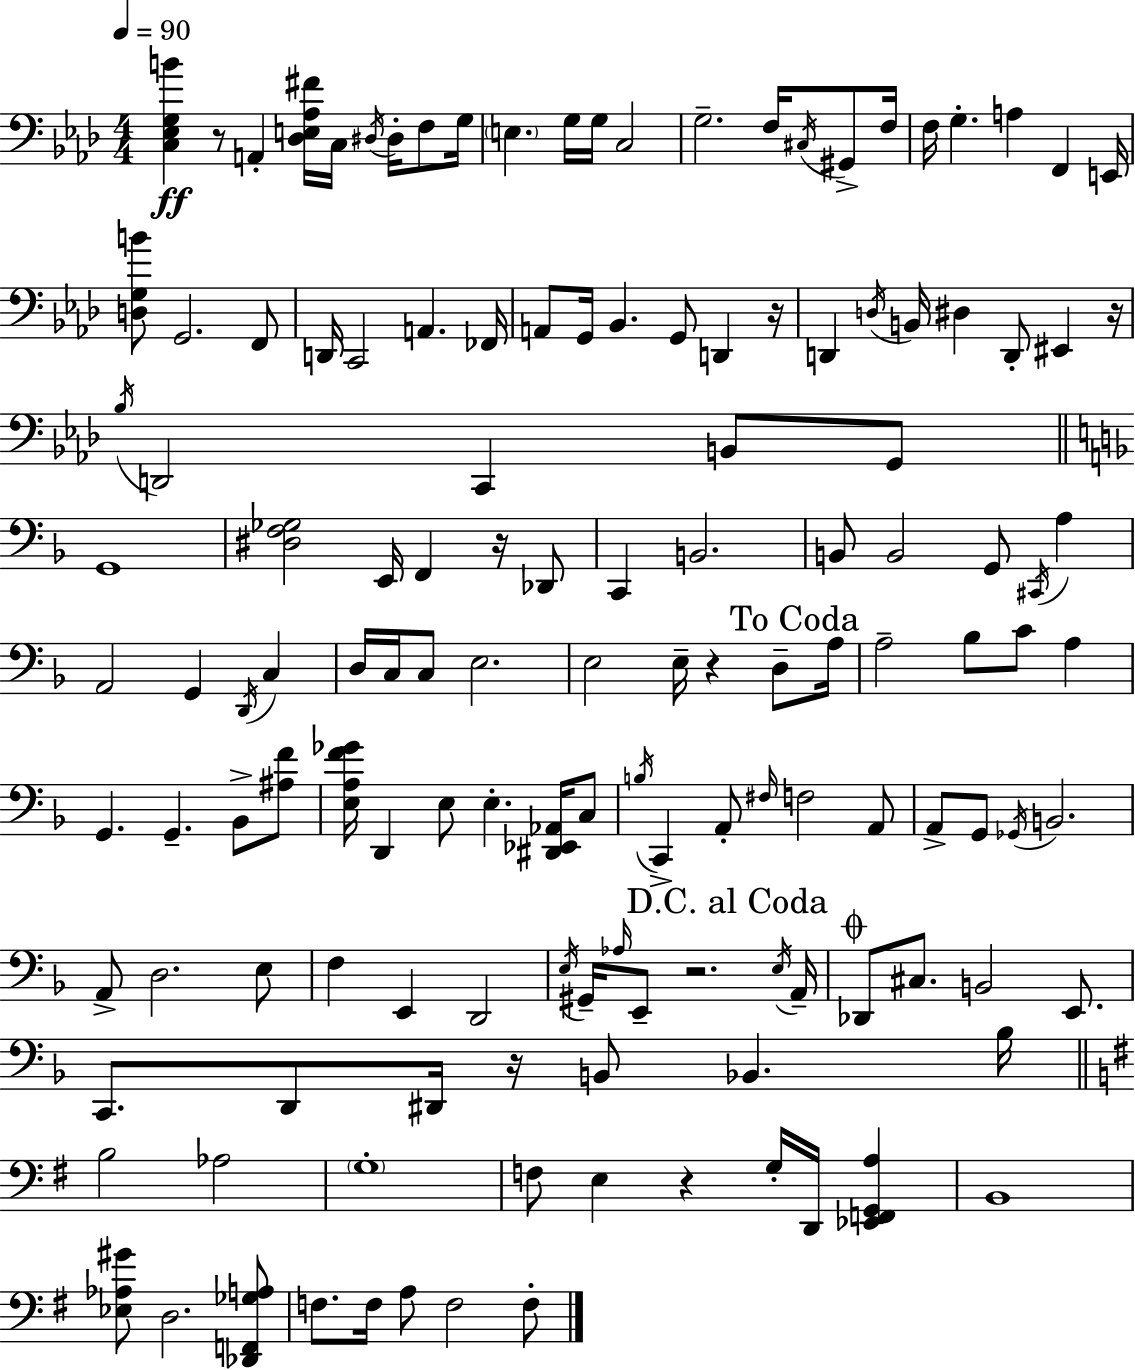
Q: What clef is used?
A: bass